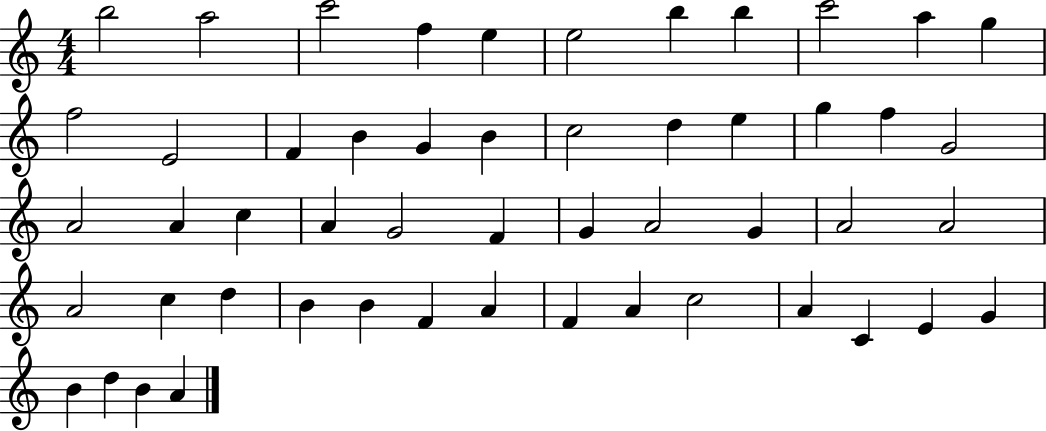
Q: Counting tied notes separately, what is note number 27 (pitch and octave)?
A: A4